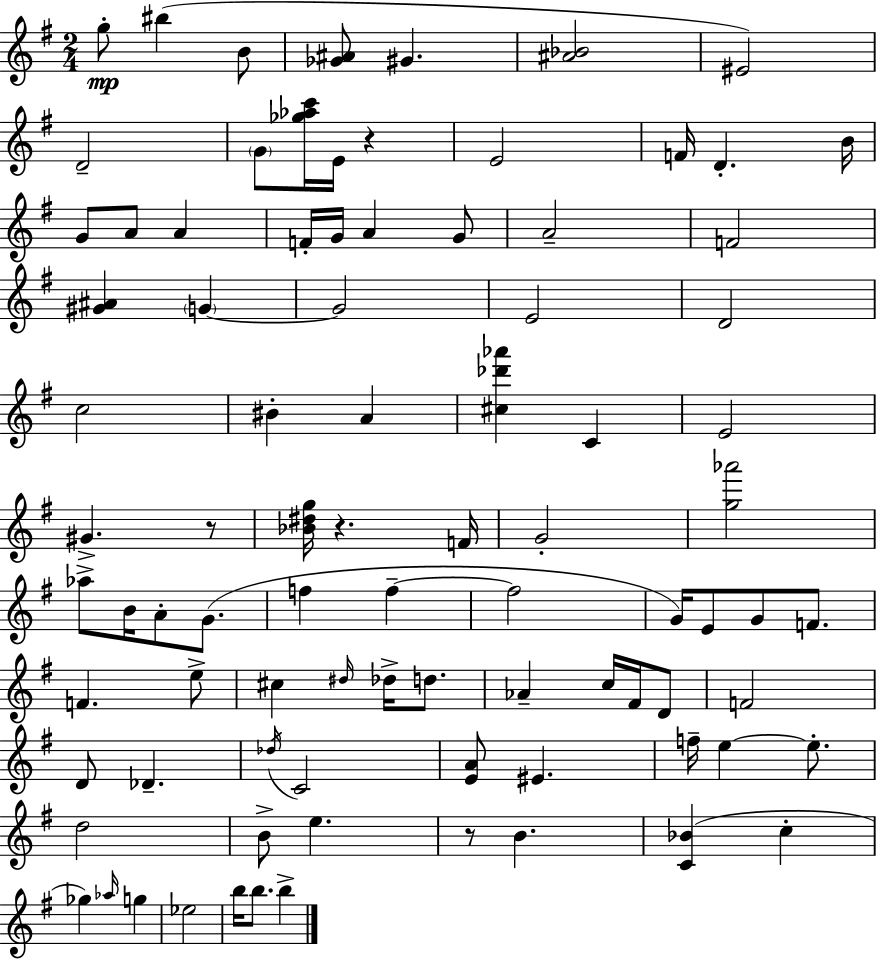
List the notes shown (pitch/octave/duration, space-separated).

G5/e B#5/q B4/e [Gb4,A#4]/e G#4/q. [A#4,Bb4]/h E#4/h D4/h G4/e [Gb5,Ab5,C6]/s E4/s R/q E4/h F4/s D4/q. B4/s G4/e A4/e A4/q F4/s G4/s A4/q G4/e A4/h F4/h [G#4,A#4]/q G4/q G4/h E4/h D4/h C5/h B#4/q A4/q [C#5,Db6,Ab6]/q C4/q E4/h G#4/q. R/e [Bb4,D#5,G5]/s R/q. F4/s G4/h [G5,Ab6]/h Ab5/e B4/s A4/e G4/e. F5/q F5/q F5/h G4/s E4/e G4/e F4/e. F4/q. E5/e C#5/q {D#5/s} Db5/s D5/e. Ab4/q C5/s F#4/s D4/e F4/h D4/e Db4/q. {Db5/s} C4/h [E4,A4]/e E#4/q. F5/s E5/q E5/e. D5/h B4/e E5/q. R/e B4/q. [C4,Bb4]/q C5/q Gb5/q {Ab5/s} G5/q Eb5/h B5/s B5/e. B5/q